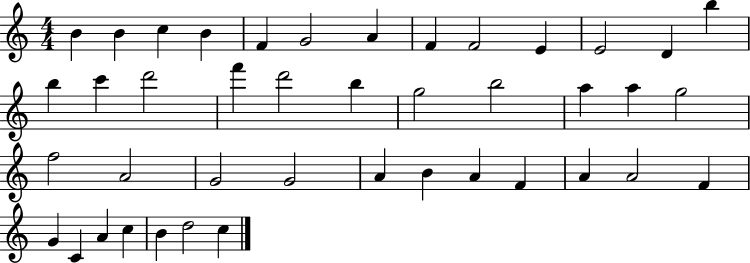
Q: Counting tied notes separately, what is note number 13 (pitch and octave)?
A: B5